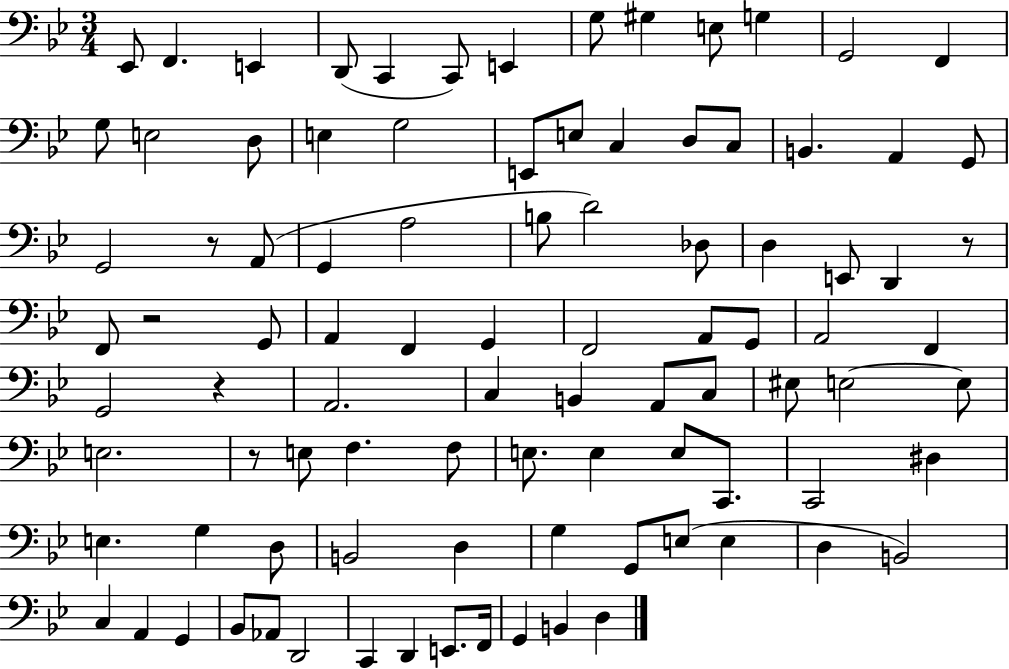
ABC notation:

X:1
T:
M:3/4
L:1/8
K:Bb clef=bass
E,, F,,3 =E,,2 | (D,, C,,2 C,,) =E,,2 | G, ^G,2 =E, =G,2 | G,,4 F,,2 |
G, =E,4 D, | =E,2 G,4 | =E,, =E, C,2 D, C, | =B,,3 A,,2 G,, |
G,,4 z (A,, | G,,2 A,4 | =B, D4) _D, | D,2 =E,, D,,2 z |
F,, z4 G,, | A,,2 F,,2 G,,2 | F,,4 A,, G,, | A,,4 F,,2 |
G,,4 z2 | A,,6 | C,2 =B,,2 A,, C, | ^E, =E,4- =E, |
=E,6 | z =E, F,3 F, | =E,3/2 =E,2 =E, C,,3/2 | C,,4 ^D,2 |
=E,3 G,2 D, | =B,,4 D,2 | G,2 G,, (=E, =E,2 | D,2 =B,,4) |
C,2 A,,2 G,,2 | B,, _A,, D,,4 | C,,2 D,,2 =E,,3/2 F,,/2 | G,,2 =B,,2 D,2 |]